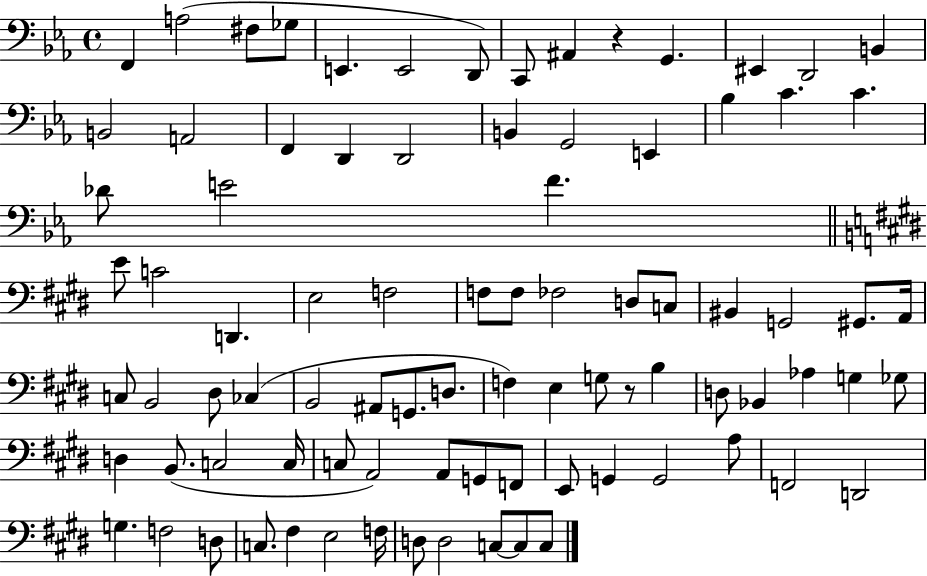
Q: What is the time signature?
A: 4/4